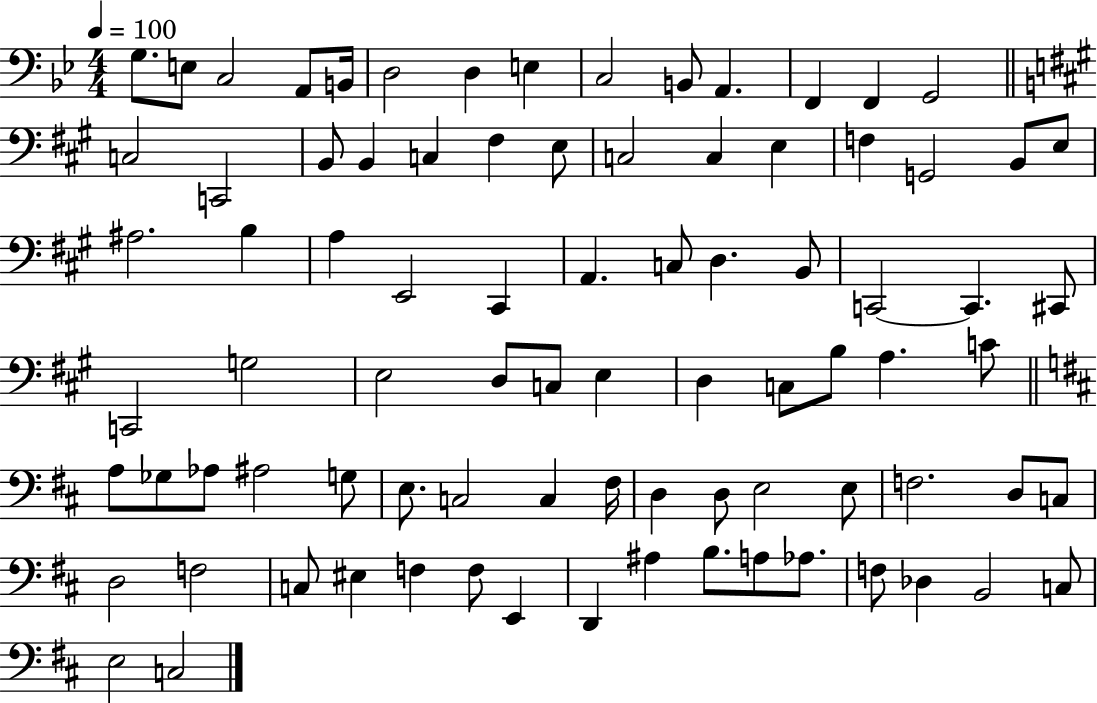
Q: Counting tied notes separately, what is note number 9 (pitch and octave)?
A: C3